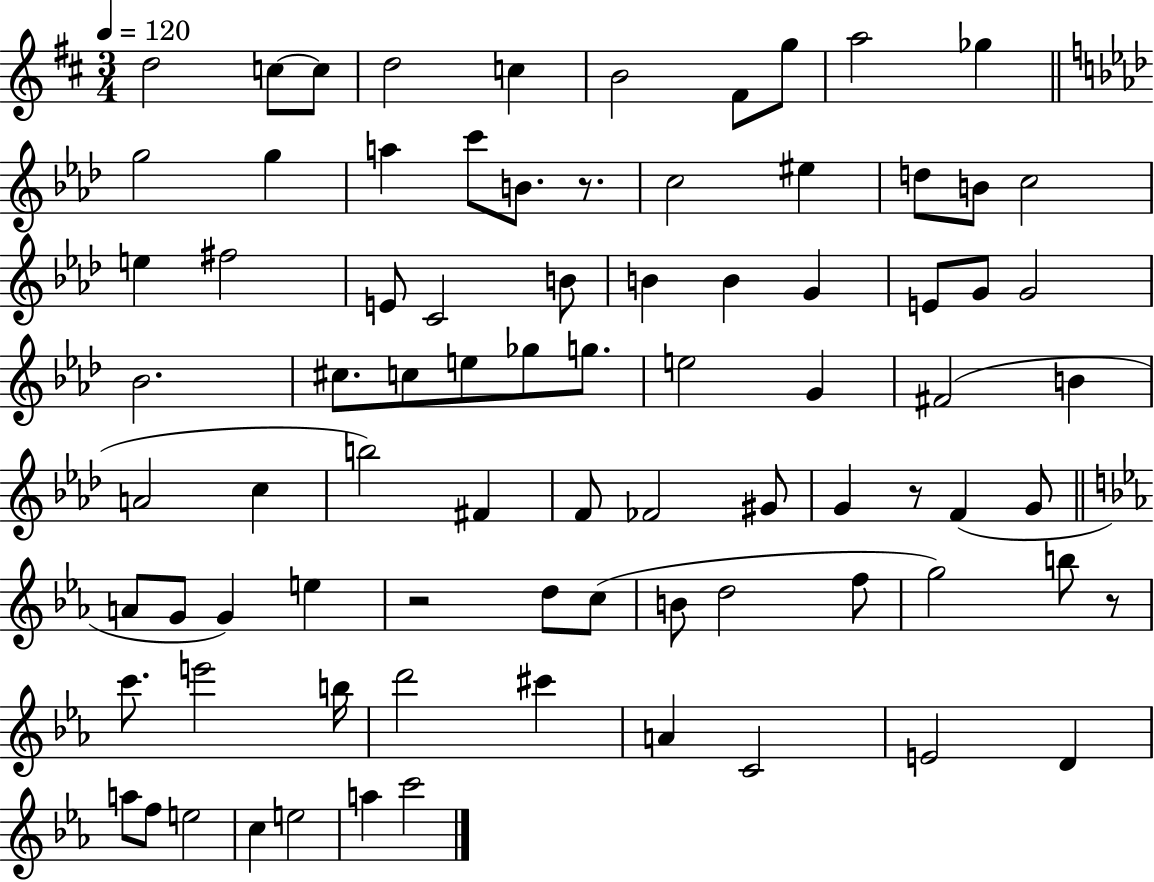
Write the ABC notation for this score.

X:1
T:
M:3/4
L:1/8
Q:1/4=120
K:D
d4 =c- =c | d4 =c2 | B4 F g | a4 _g2 ||
K:Fm
g4 g2 | =a2 c' =B3/2 z3/2 | c4 ^e2 | =d =B c4 |
=e2 ^f4 | =E C4 =B | =B2 =B2 G2 | =E G G4 |
B6 | ^c3/2 =c =e _g =g3/2 | =e4 G2 | (^F4 =B2 |
=A4 c2 | =b4) ^F2 | F _F4 ^G | G2 z (F2 G ||
K:Eb
=A G G2) =e2 | z4 d (c | =B d4 f | g4) =b z |
c'3/2 =e'4 =b/2 | d'4 ^c'2 | =A2 C4 | =E4 D2 |
=a f =e4 | c2 =e4 | =a2 c'4 |]